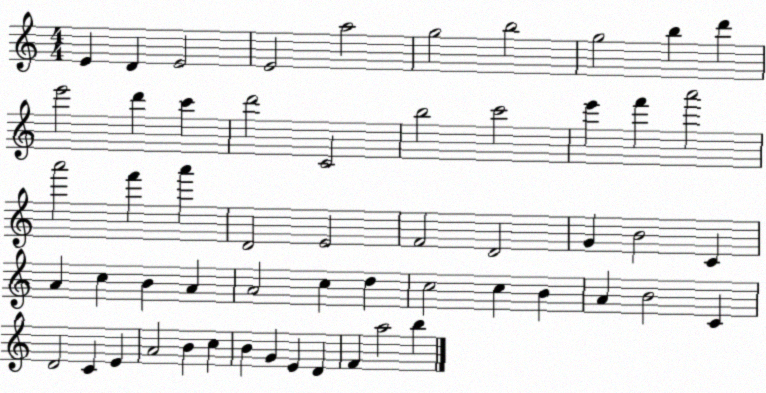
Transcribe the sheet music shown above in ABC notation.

X:1
T:
M:4/4
L:1/8
K:C
E2 D2 E4 | E4 a4 | g4 b4 | g4 b2 d'2 |
e'4 d'2 c'2 | d'4 C4 | b4 c'4 | e'2 f'2 a'4 |
a'4 f'2 a'2 | D4 E4 | F4 D4 | G2 B4 C2 |
A2 c2 B2 A2 | A4 c2 d2 | c4 c2 B2 | A2 B4 C2 |
D4 C2 E2 | A4 B2 c2 | B2 G2 E2 D2 | F2 a4 b2 |]